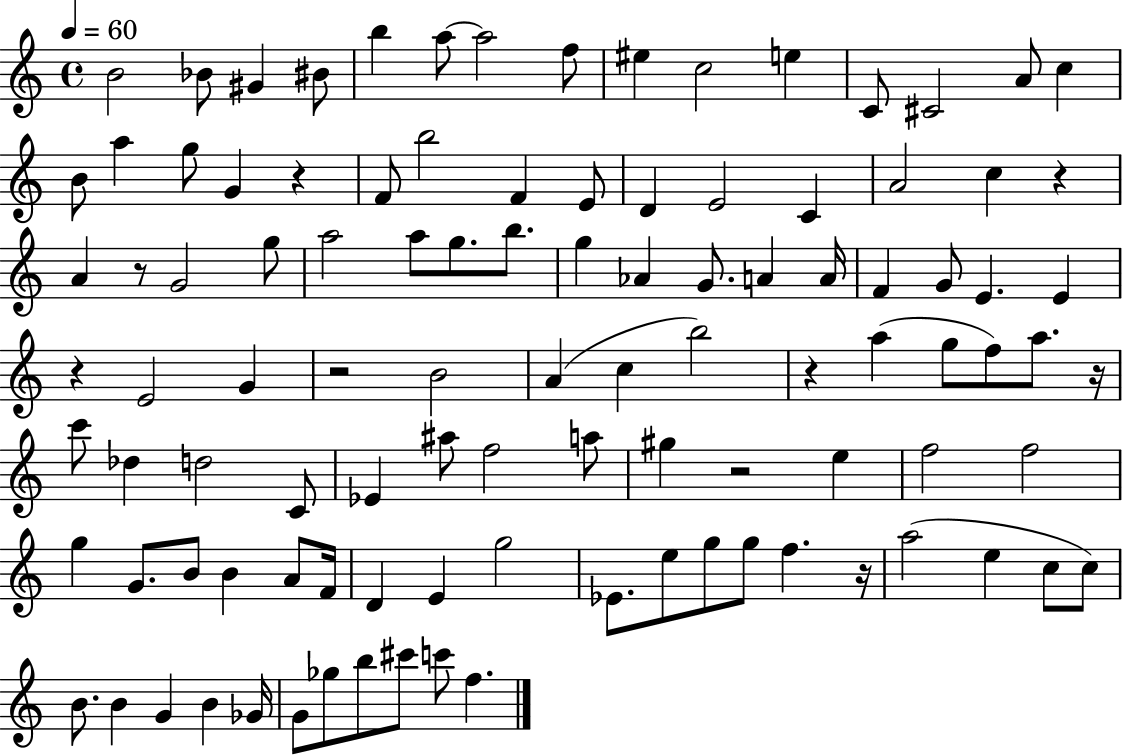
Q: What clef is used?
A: treble